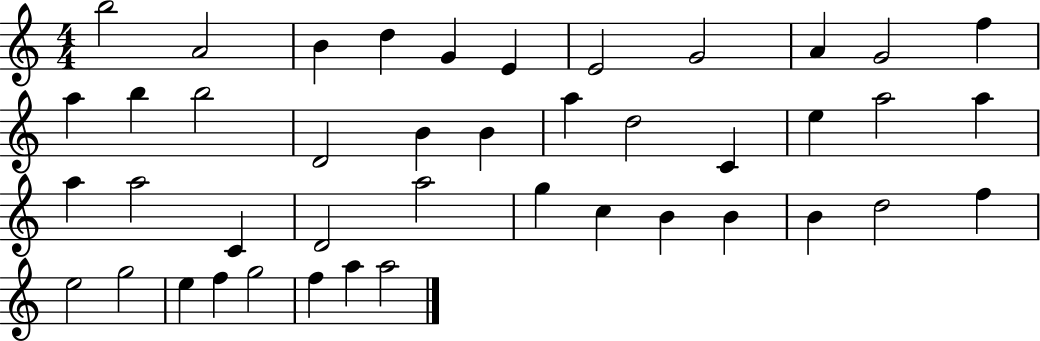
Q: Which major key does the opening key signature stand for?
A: C major